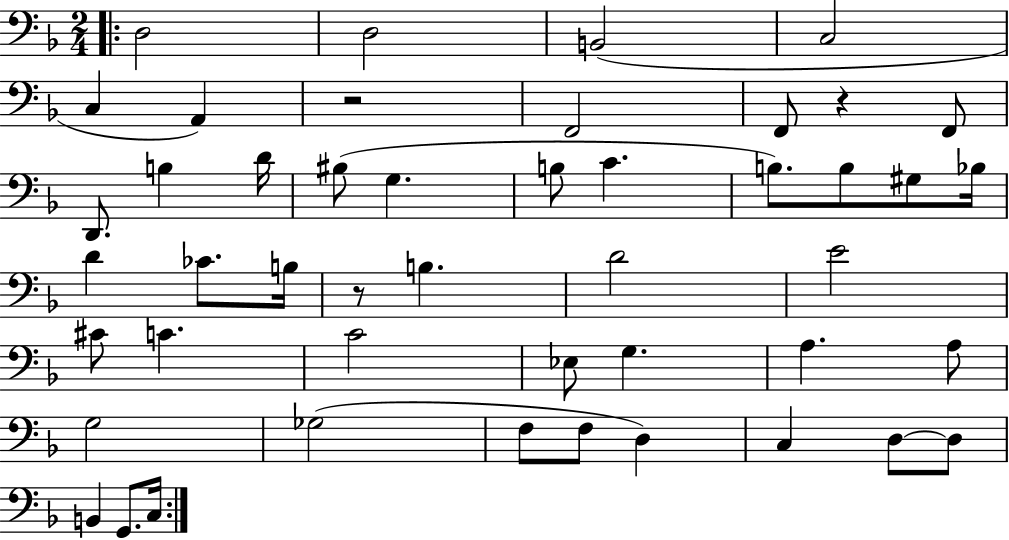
X:1
T:
M:2/4
L:1/8
K:F clef=bass
|: D,4 | D,4 | (=B,,4 | C,4 |
C,2 A,,2) | z4 | F,,4 | F,, z2 F,, |
D,,3/2 =B,2 D/2 | (^B, G,3 | =B, C3 | =B,3/2) =B, ^G, _B,/2 |
D2 _C3/2 =B,/2 | z =B,3 | D4 | E4 |
^C =C3 | C4 | _E, G,3 | A,3 A, |
G,4 | (_G,4 | F, F, D,2) | C,2 D,- D, |
=B,,2 G,,3/2 C,/2 :|